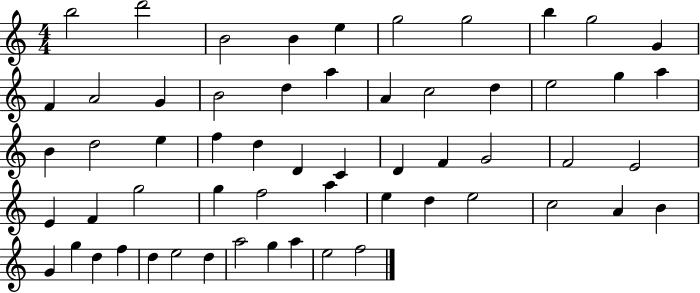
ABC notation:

X:1
T:
M:4/4
L:1/8
K:C
b4 d'4 | B4 B2 e2 | g4 g4 | b2 g4 G2 |
F2 A4 G2 | B4 d2 a2 | A2 c4 d2 | e4 g2 a2 |
B2 d4 e2 | f2 d2 D2 C2 | D2 F2 G4 | F4 E4 |
E2 F2 g4 | g2 f4 a2 | e2 d2 e4 | c4 A2 B2 |
G2 g2 d2 f2 | d2 e4 d2 | a4 g2 a2 | e4 f4 |]